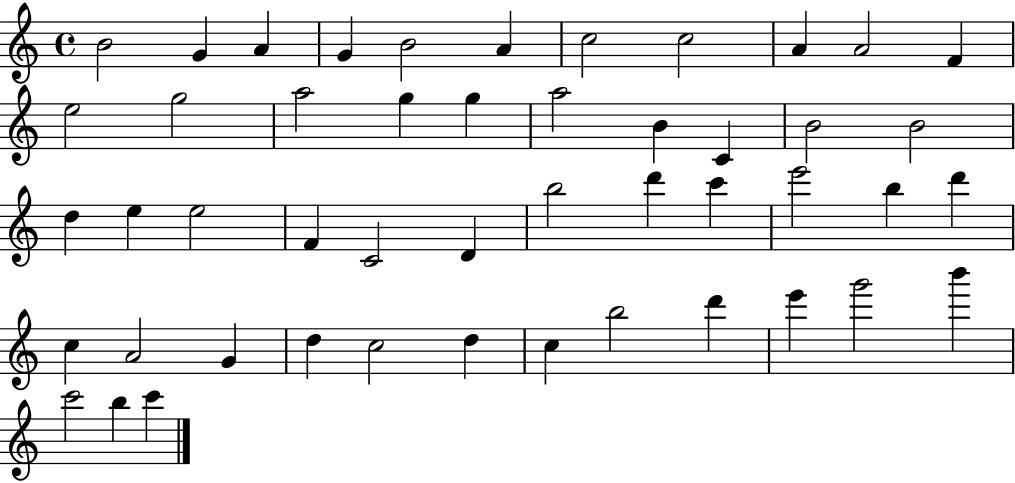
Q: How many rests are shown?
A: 0